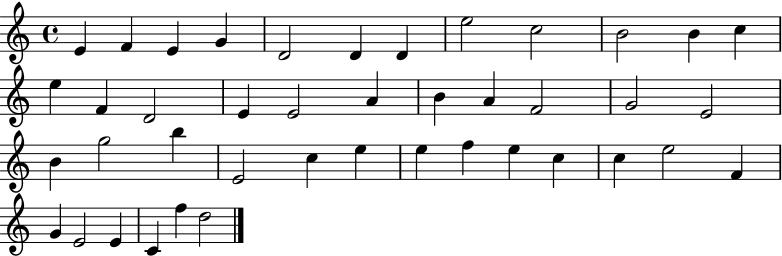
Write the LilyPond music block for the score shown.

{
  \clef treble
  \time 4/4
  \defaultTimeSignature
  \key c \major
  e'4 f'4 e'4 g'4 | d'2 d'4 d'4 | e''2 c''2 | b'2 b'4 c''4 | \break e''4 f'4 d'2 | e'4 e'2 a'4 | b'4 a'4 f'2 | g'2 e'2 | \break b'4 g''2 b''4 | e'2 c''4 e''4 | e''4 f''4 e''4 c''4 | c''4 e''2 f'4 | \break g'4 e'2 e'4 | c'4 f''4 d''2 | \bar "|."
}